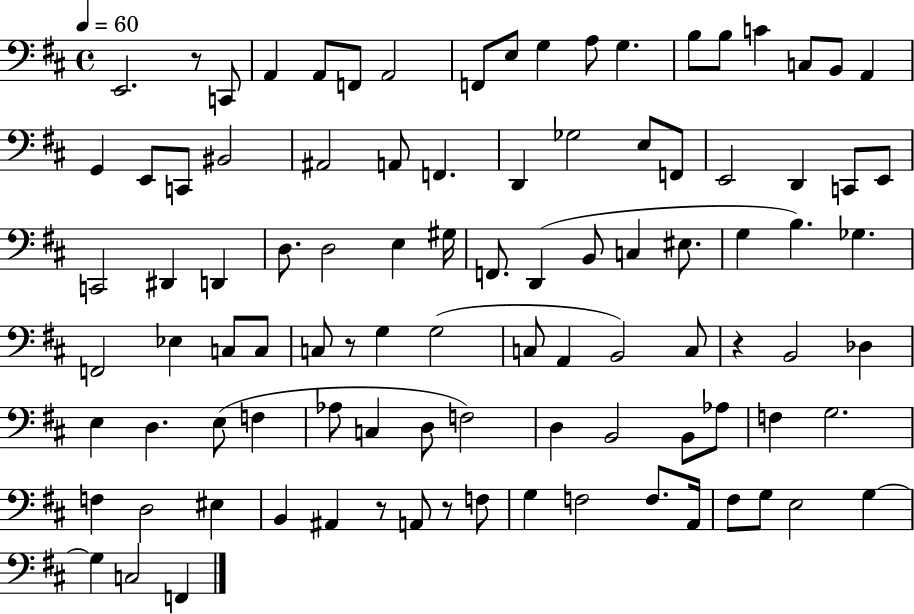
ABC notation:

X:1
T:
M:C
L:1/8
Q:1/4=60
K:D clef=bass
E,,6 z =C,, | A,,2 A,, =F,, A,,4 | =F,, E, G,2 A, G,3 | B, B, =C2 =C, B,, A,,2 |
G,,2 E,, =C,, ^B,,4 | ^A,,4 =A,, =F,,3 | D,,2 _G,4 E, =F,, | E,,4 D,,2 =C,, E,, |
=C,,4 ^D,,2 =D,,2 | D,3/2 D,4 E,2 ^G,/2 | =F,,3/2 (D,,2 B,, =C,2 ^E,3/2 | G,2 B,3) _G,3 |
=F,,4 _E,2 =C, =C, | =C, z G,2 (G,4 | =C, A,,2 B,,4) =C, | z2 B,,4 _D,2 |
E,2 D,3 (E, =F,2 | _A, =C,2 D, =F,4) | D,2 B,,4 B,, _A, | =F,2 G,6 |
=F,2 D,4 ^E,2 | B,,2 ^A,,2 z =A,, z =F, | G,2 =F,4 =F,3/2 A,,/2 | F, G, E,4 G,2- |
G,2 =C,4 =F,,2 |]